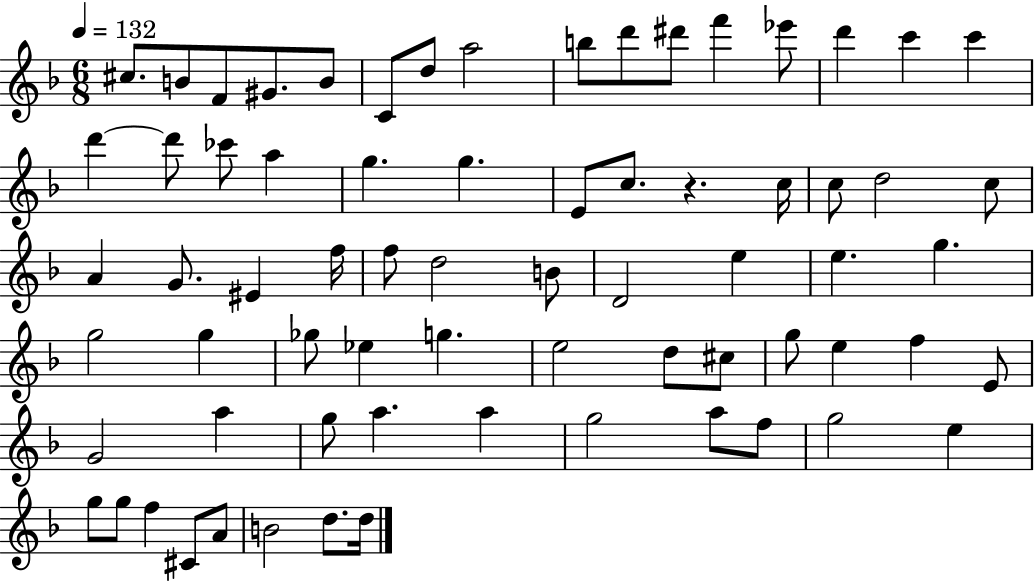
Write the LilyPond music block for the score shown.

{
  \clef treble
  \numericTimeSignature
  \time 6/8
  \key f \major
  \tempo 4 = 132
  cis''8. b'8 f'8 gis'8. b'8 | c'8 d''8 a''2 | b''8 d'''8 dis'''8 f'''4 ees'''8 | d'''4 c'''4 c'''4 | \break d'''4~ d'''8 ces'''8 a''4 | g''4. g''4. | e'8 c''8. r4. c''16 | c''8 d''2 c''8 | \break a'4 g'8. eis'4 f''16 | f''8 d''2 b'8 | d'2 e''4 | e''4. g''4. | \break g''2 g''4 | ges''8 ees''4 g''4. | e''2 d''8 cis''8 | g''8 e''4 f''4 e'8 | \break g'2 a''4 | g''8 a''4. a''4 | g''2 a''8 f''8 | g''2 e''4 | \break g''8 g''8 f''4 cis'8 a'8 | b'2 d''8. d''16 | \bar "|."
}